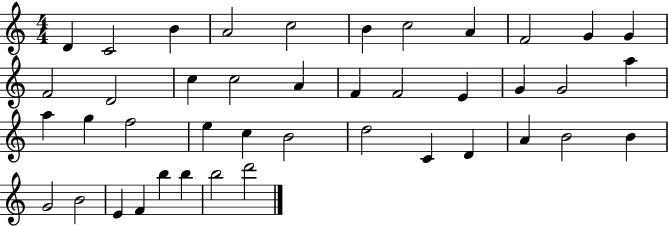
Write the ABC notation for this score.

X:1
T:
M:4/4
L:1/8
K:C
D2 C4 B2 | A4 c4 | B2 c4 A2 | F4 G2 G2 |
F4 D4 | c2 c4 A2 | F2 F4 E2 | G2 G4 a2 |
a2 g2 f4 | e2 c2 B4 | d4 C2 D2 | A2 B4 B2 |
G4 B4 | E2 F2 b2 b2 | b4 d'4 |]